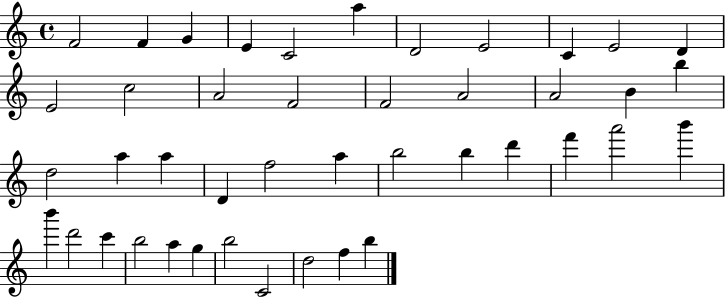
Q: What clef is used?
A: treble